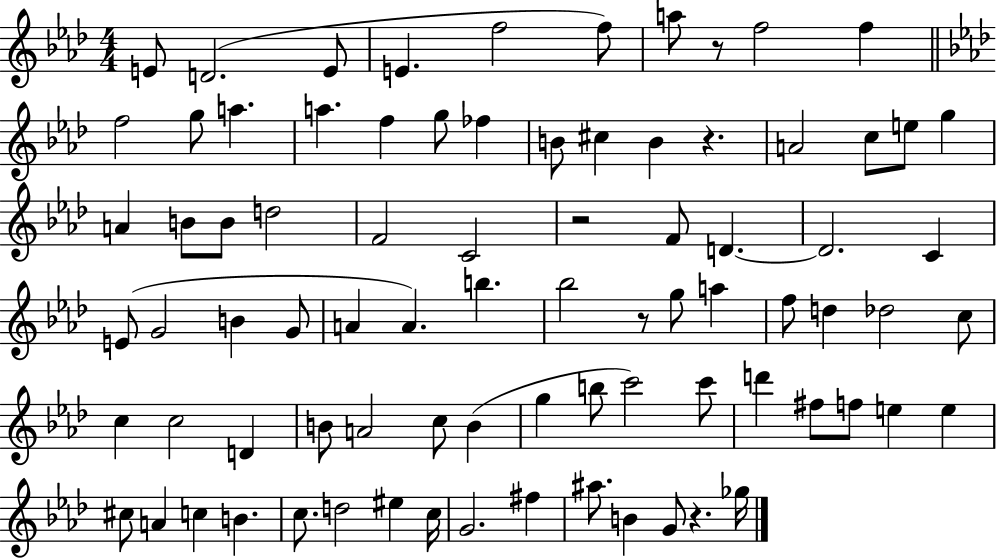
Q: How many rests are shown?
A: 5